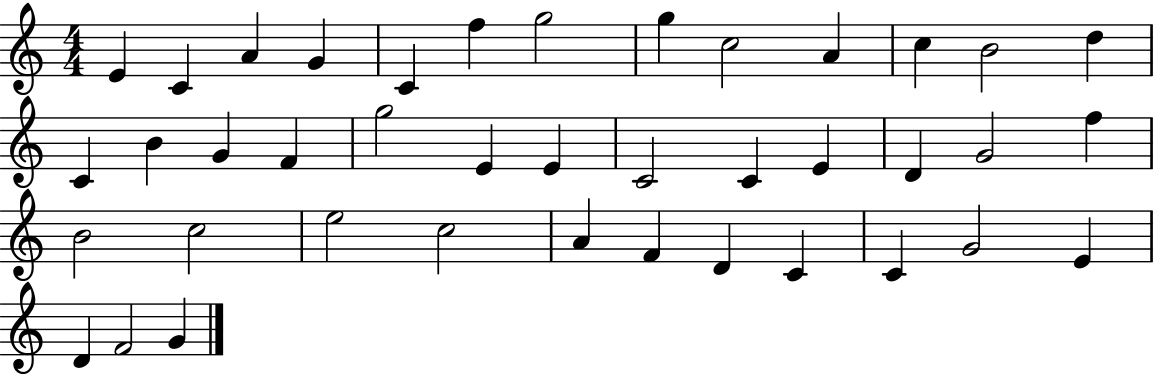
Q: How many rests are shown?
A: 0